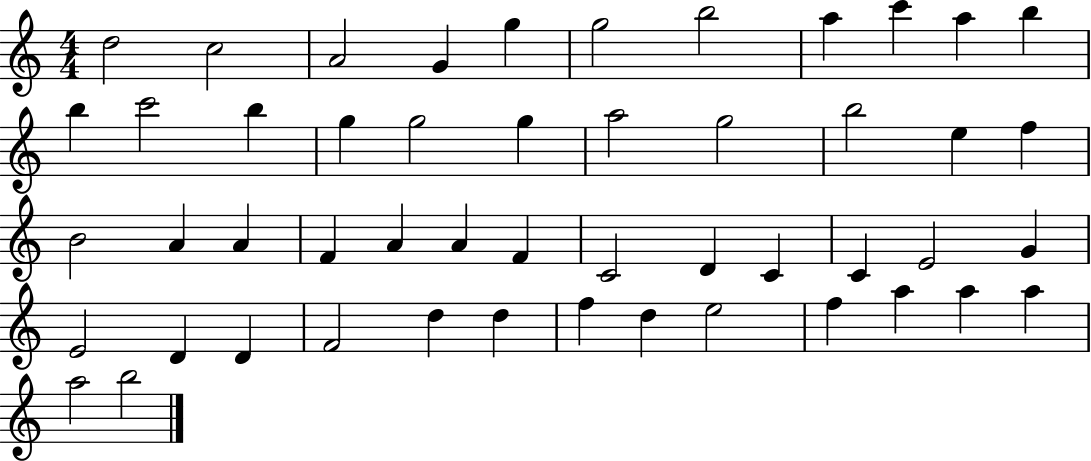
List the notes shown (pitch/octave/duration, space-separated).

D5/h C5/h A4/h G4/q G5/q G5/h B5/h A5/q C6/q A5/q B5/q B5/q C6/h B5/q G5/q G5/h G5/q A5/h G5/h B5/h E5/q F5/q B4/h A4/q A4/q F4/q A4/q A4/q F4/q C4/h D4/q C4/q C4/q E4/h G4/q E4/h D4/q D4/q F4/h D5/q D5/q F5/q D5/q E5/h F5/q A5/q A5/q A5/q A5/h B5/h